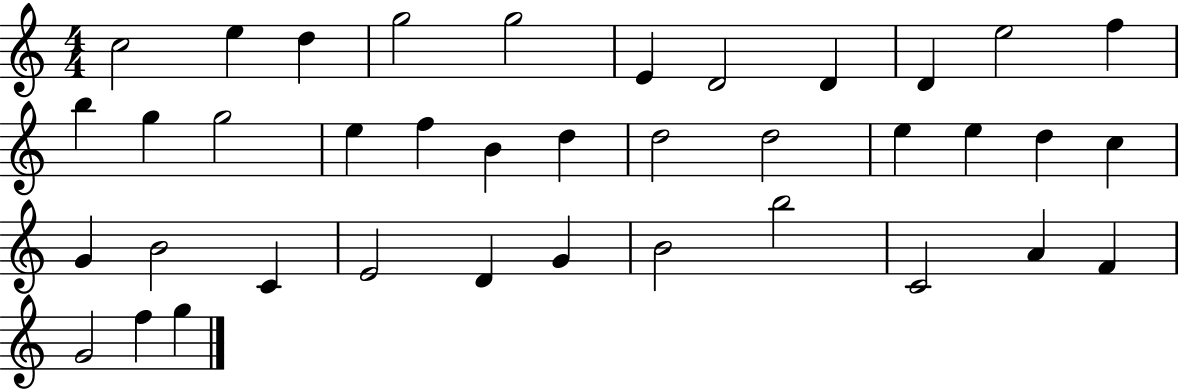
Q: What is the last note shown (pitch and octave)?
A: G5